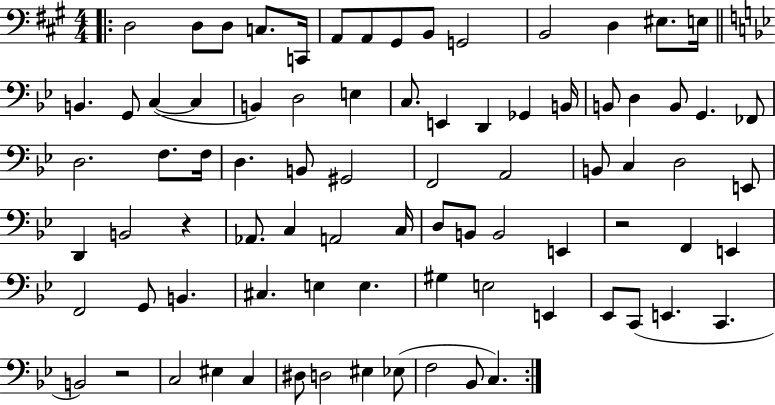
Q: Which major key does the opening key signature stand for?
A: A major